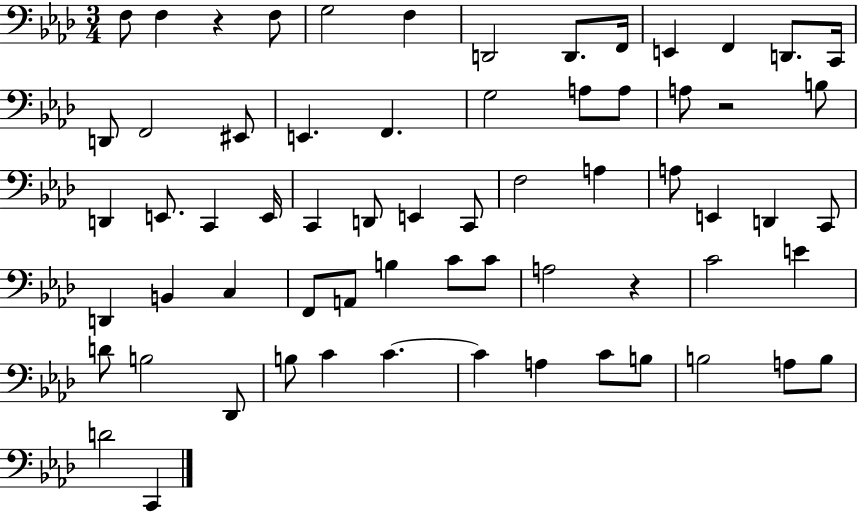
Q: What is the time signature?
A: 3/4